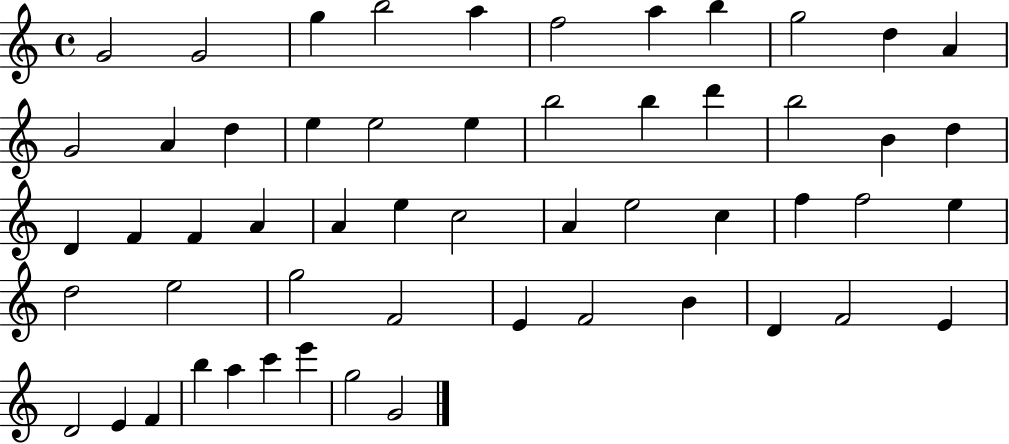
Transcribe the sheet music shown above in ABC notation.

X:1
T:
M:C
L:1/8
K:C
G4 G4 | g2 b4 a2 | f4 a2 b2 | g4 d2 A2 |
G4 A2 d2 | e2 e4 e2 | b4 b2 d'2 | b4 B2 d2 |
D2 F2 F2 A2 | A2 e2 c4 | A2 e4 c2 | f2 f4 e2 |
d4 e4 | g4 F4 | E2 F4 B2 | D2 F4 E2 |
D4 E2 F2 | b2 a2 c'2 e'2 | g4 G4 |]